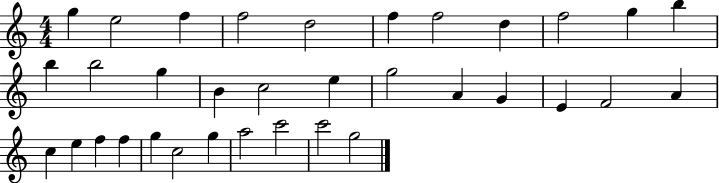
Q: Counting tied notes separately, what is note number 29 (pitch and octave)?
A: C5